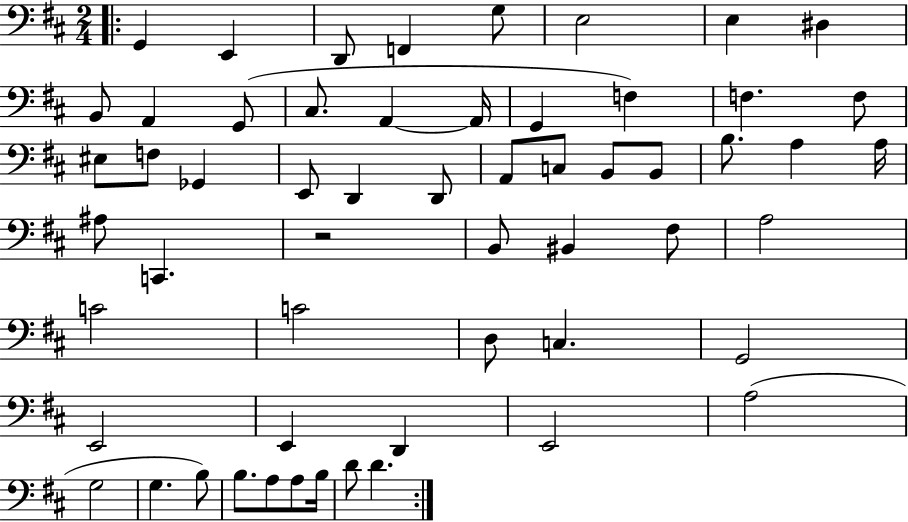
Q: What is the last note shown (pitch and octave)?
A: D4